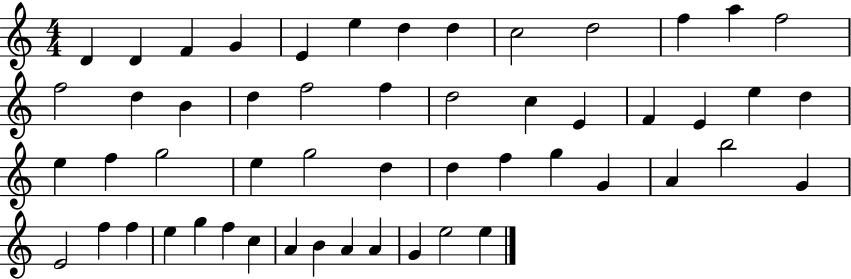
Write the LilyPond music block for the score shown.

{
  \clef treble
  \numericTimeSignature
  \time 4/4
  \key c \major
  d'4 d'4 f'4 g'4 | e'4 e''4 d''4 d''4 | c''2 d''2 | f''4 a''4 f''2 | \break f''2 d''4 b'4 | d''4 f''2 f''4 | d''2 c''4 e'4 | f'4 e'4 e''4 d''4 | \break e''4 f''4 g''2 | e''4 g''2 d''4 | d''4 f''4 g''4 g'4 | a'4 b''2 g'4 | \break e'2 f''4 f''4 | e''4 g''4 f''4 c''4 | a'4 b'4 a'4 a'4 | g'4 e''2 e''4 | \break \bar "|."
}